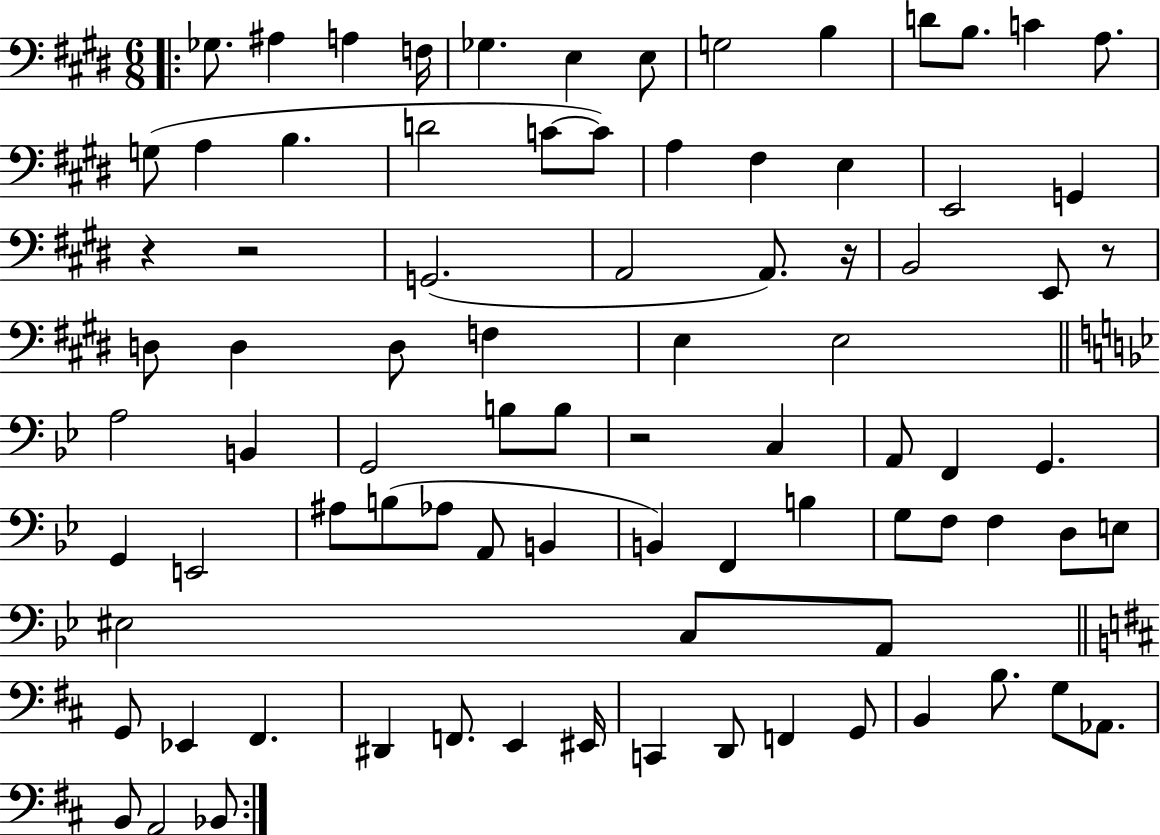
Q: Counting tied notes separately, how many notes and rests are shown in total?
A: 85